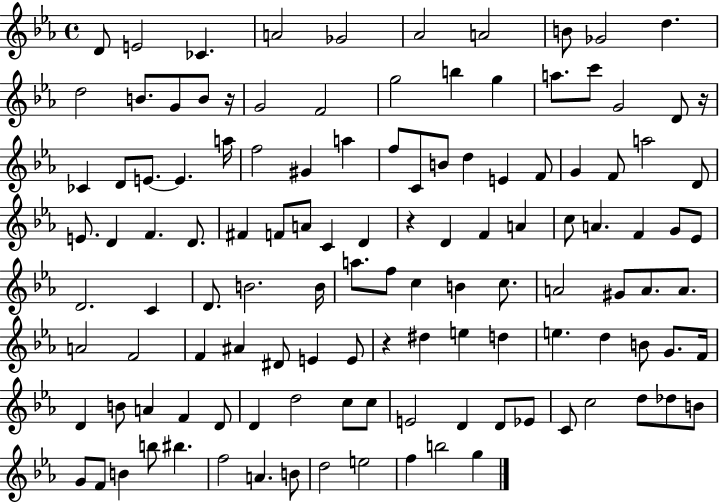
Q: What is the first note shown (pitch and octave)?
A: D4